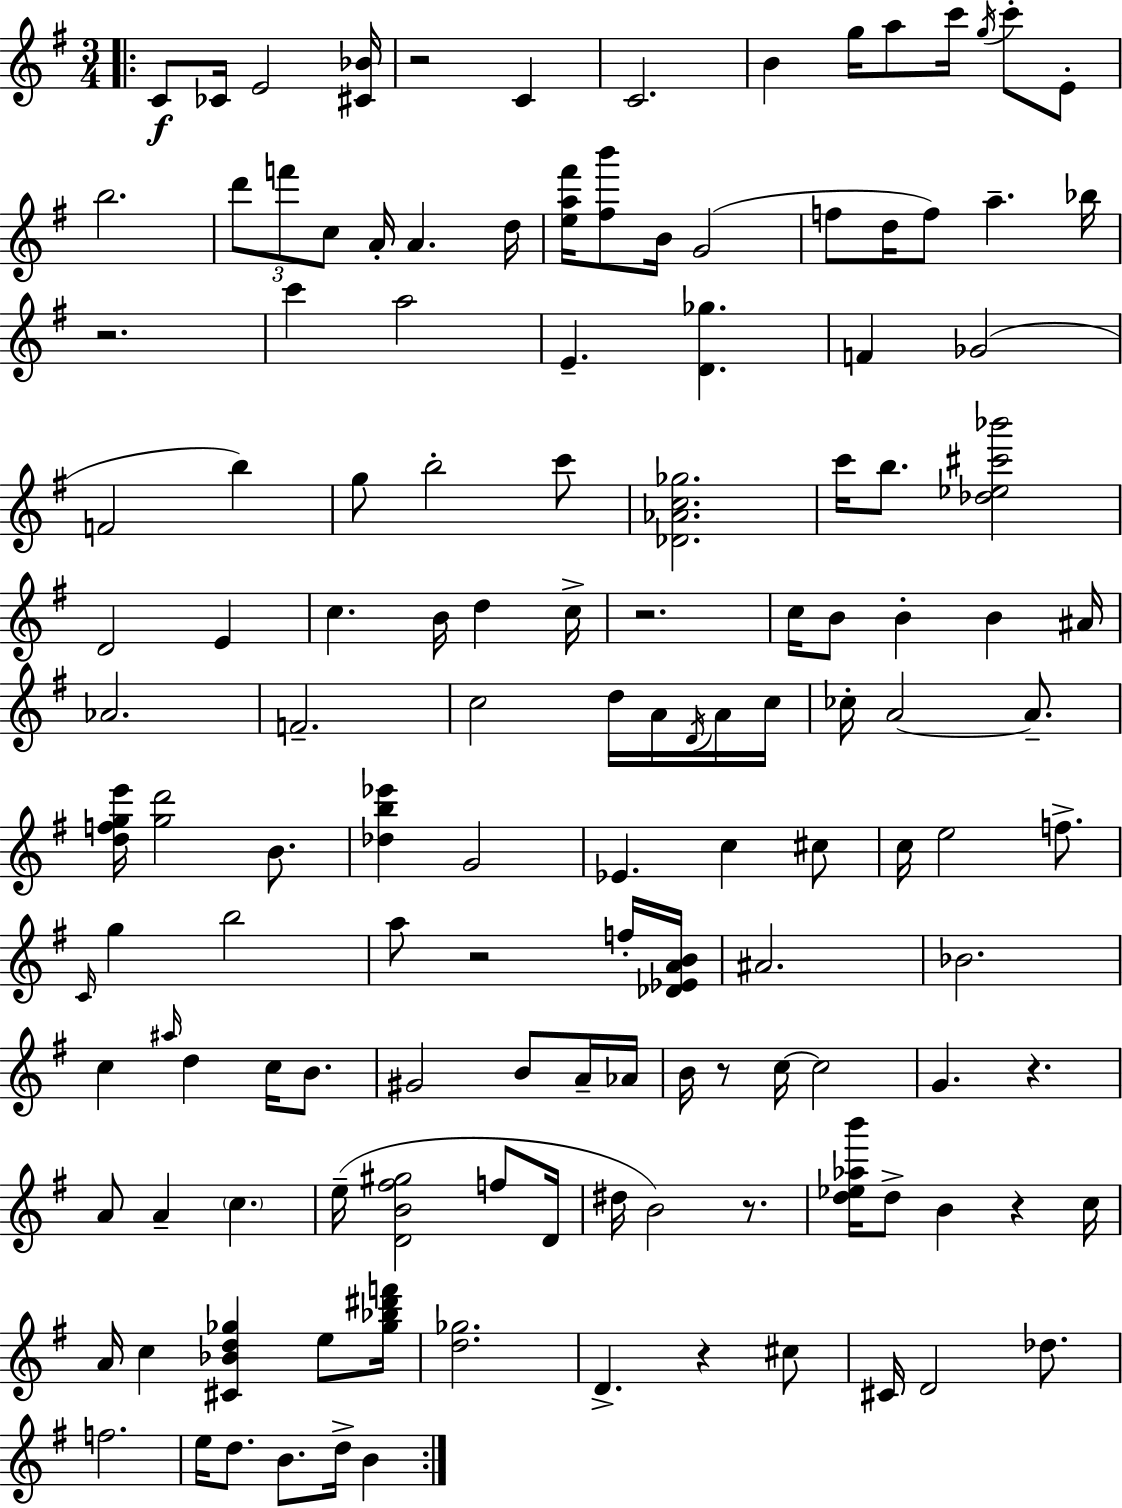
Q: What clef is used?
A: treble